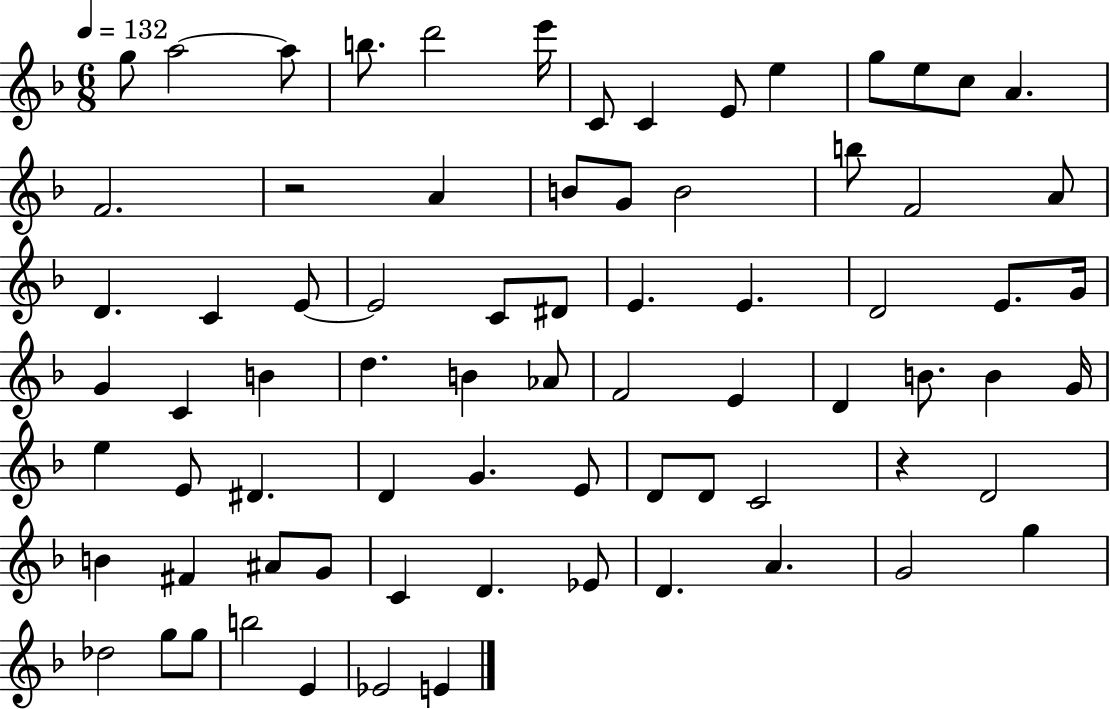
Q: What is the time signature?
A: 6/8